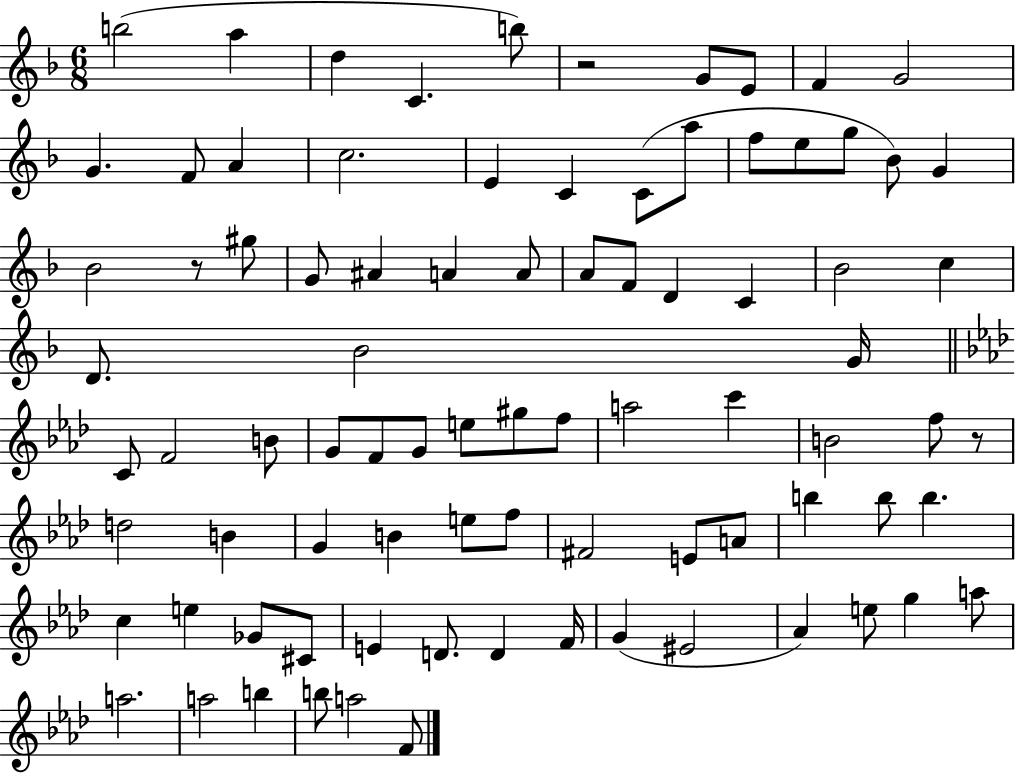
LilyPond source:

{
  \clef treble
  \numericTimeSignature
  \time 6/8
  \key f \major
  b''2( a''4 | d''4 c'4. b''8) | r2 g'8 e'8 | f'4 g'2 | \break g'4. f'8 a'4 | c''2. | e'4 c'4 c'8( a''8 | f''8 e''8 g''8 bes'8) g'4 | \break bes'2 r8 gis''8 | g'8 ais'4 a'4 a'8 | a'8 f'8 d'4 c'4 | bes'2 c''4 | \break d'8. bes'2 g'16 | \bar "||" \break \key f \minor c'8 f'2 b'8 | g'8 f'8 g'8 e''8 gis''8 f''8 | a''2 c'''4 | b'2 f''8 r8 | \break d''2 b'4 | g'4 b'4 e''8 f''8 | fis'2 e'8 a'8 | b''4 b''8 b''4. | \break c''4 e''4 ges'8 cis'8 | e'4 d'8. d'4 f'16 | g'4( eis'2 | aes'4) e''8 g''4 a''8 | \break a''2. | a''2 b''4 | b''8 a''2 f'8 | \bar "|."
}